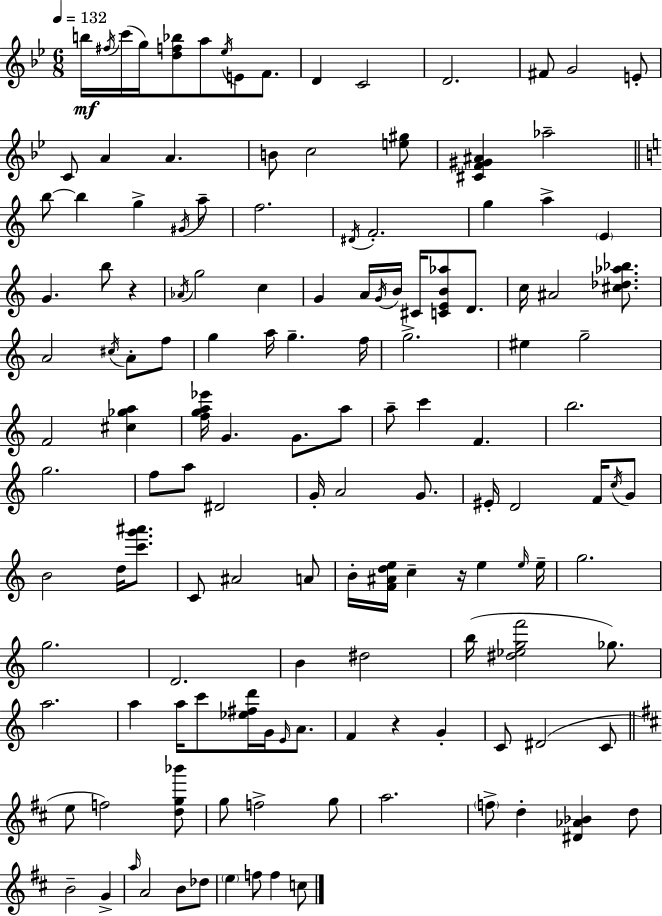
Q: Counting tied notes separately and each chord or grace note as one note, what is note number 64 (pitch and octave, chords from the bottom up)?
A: G4